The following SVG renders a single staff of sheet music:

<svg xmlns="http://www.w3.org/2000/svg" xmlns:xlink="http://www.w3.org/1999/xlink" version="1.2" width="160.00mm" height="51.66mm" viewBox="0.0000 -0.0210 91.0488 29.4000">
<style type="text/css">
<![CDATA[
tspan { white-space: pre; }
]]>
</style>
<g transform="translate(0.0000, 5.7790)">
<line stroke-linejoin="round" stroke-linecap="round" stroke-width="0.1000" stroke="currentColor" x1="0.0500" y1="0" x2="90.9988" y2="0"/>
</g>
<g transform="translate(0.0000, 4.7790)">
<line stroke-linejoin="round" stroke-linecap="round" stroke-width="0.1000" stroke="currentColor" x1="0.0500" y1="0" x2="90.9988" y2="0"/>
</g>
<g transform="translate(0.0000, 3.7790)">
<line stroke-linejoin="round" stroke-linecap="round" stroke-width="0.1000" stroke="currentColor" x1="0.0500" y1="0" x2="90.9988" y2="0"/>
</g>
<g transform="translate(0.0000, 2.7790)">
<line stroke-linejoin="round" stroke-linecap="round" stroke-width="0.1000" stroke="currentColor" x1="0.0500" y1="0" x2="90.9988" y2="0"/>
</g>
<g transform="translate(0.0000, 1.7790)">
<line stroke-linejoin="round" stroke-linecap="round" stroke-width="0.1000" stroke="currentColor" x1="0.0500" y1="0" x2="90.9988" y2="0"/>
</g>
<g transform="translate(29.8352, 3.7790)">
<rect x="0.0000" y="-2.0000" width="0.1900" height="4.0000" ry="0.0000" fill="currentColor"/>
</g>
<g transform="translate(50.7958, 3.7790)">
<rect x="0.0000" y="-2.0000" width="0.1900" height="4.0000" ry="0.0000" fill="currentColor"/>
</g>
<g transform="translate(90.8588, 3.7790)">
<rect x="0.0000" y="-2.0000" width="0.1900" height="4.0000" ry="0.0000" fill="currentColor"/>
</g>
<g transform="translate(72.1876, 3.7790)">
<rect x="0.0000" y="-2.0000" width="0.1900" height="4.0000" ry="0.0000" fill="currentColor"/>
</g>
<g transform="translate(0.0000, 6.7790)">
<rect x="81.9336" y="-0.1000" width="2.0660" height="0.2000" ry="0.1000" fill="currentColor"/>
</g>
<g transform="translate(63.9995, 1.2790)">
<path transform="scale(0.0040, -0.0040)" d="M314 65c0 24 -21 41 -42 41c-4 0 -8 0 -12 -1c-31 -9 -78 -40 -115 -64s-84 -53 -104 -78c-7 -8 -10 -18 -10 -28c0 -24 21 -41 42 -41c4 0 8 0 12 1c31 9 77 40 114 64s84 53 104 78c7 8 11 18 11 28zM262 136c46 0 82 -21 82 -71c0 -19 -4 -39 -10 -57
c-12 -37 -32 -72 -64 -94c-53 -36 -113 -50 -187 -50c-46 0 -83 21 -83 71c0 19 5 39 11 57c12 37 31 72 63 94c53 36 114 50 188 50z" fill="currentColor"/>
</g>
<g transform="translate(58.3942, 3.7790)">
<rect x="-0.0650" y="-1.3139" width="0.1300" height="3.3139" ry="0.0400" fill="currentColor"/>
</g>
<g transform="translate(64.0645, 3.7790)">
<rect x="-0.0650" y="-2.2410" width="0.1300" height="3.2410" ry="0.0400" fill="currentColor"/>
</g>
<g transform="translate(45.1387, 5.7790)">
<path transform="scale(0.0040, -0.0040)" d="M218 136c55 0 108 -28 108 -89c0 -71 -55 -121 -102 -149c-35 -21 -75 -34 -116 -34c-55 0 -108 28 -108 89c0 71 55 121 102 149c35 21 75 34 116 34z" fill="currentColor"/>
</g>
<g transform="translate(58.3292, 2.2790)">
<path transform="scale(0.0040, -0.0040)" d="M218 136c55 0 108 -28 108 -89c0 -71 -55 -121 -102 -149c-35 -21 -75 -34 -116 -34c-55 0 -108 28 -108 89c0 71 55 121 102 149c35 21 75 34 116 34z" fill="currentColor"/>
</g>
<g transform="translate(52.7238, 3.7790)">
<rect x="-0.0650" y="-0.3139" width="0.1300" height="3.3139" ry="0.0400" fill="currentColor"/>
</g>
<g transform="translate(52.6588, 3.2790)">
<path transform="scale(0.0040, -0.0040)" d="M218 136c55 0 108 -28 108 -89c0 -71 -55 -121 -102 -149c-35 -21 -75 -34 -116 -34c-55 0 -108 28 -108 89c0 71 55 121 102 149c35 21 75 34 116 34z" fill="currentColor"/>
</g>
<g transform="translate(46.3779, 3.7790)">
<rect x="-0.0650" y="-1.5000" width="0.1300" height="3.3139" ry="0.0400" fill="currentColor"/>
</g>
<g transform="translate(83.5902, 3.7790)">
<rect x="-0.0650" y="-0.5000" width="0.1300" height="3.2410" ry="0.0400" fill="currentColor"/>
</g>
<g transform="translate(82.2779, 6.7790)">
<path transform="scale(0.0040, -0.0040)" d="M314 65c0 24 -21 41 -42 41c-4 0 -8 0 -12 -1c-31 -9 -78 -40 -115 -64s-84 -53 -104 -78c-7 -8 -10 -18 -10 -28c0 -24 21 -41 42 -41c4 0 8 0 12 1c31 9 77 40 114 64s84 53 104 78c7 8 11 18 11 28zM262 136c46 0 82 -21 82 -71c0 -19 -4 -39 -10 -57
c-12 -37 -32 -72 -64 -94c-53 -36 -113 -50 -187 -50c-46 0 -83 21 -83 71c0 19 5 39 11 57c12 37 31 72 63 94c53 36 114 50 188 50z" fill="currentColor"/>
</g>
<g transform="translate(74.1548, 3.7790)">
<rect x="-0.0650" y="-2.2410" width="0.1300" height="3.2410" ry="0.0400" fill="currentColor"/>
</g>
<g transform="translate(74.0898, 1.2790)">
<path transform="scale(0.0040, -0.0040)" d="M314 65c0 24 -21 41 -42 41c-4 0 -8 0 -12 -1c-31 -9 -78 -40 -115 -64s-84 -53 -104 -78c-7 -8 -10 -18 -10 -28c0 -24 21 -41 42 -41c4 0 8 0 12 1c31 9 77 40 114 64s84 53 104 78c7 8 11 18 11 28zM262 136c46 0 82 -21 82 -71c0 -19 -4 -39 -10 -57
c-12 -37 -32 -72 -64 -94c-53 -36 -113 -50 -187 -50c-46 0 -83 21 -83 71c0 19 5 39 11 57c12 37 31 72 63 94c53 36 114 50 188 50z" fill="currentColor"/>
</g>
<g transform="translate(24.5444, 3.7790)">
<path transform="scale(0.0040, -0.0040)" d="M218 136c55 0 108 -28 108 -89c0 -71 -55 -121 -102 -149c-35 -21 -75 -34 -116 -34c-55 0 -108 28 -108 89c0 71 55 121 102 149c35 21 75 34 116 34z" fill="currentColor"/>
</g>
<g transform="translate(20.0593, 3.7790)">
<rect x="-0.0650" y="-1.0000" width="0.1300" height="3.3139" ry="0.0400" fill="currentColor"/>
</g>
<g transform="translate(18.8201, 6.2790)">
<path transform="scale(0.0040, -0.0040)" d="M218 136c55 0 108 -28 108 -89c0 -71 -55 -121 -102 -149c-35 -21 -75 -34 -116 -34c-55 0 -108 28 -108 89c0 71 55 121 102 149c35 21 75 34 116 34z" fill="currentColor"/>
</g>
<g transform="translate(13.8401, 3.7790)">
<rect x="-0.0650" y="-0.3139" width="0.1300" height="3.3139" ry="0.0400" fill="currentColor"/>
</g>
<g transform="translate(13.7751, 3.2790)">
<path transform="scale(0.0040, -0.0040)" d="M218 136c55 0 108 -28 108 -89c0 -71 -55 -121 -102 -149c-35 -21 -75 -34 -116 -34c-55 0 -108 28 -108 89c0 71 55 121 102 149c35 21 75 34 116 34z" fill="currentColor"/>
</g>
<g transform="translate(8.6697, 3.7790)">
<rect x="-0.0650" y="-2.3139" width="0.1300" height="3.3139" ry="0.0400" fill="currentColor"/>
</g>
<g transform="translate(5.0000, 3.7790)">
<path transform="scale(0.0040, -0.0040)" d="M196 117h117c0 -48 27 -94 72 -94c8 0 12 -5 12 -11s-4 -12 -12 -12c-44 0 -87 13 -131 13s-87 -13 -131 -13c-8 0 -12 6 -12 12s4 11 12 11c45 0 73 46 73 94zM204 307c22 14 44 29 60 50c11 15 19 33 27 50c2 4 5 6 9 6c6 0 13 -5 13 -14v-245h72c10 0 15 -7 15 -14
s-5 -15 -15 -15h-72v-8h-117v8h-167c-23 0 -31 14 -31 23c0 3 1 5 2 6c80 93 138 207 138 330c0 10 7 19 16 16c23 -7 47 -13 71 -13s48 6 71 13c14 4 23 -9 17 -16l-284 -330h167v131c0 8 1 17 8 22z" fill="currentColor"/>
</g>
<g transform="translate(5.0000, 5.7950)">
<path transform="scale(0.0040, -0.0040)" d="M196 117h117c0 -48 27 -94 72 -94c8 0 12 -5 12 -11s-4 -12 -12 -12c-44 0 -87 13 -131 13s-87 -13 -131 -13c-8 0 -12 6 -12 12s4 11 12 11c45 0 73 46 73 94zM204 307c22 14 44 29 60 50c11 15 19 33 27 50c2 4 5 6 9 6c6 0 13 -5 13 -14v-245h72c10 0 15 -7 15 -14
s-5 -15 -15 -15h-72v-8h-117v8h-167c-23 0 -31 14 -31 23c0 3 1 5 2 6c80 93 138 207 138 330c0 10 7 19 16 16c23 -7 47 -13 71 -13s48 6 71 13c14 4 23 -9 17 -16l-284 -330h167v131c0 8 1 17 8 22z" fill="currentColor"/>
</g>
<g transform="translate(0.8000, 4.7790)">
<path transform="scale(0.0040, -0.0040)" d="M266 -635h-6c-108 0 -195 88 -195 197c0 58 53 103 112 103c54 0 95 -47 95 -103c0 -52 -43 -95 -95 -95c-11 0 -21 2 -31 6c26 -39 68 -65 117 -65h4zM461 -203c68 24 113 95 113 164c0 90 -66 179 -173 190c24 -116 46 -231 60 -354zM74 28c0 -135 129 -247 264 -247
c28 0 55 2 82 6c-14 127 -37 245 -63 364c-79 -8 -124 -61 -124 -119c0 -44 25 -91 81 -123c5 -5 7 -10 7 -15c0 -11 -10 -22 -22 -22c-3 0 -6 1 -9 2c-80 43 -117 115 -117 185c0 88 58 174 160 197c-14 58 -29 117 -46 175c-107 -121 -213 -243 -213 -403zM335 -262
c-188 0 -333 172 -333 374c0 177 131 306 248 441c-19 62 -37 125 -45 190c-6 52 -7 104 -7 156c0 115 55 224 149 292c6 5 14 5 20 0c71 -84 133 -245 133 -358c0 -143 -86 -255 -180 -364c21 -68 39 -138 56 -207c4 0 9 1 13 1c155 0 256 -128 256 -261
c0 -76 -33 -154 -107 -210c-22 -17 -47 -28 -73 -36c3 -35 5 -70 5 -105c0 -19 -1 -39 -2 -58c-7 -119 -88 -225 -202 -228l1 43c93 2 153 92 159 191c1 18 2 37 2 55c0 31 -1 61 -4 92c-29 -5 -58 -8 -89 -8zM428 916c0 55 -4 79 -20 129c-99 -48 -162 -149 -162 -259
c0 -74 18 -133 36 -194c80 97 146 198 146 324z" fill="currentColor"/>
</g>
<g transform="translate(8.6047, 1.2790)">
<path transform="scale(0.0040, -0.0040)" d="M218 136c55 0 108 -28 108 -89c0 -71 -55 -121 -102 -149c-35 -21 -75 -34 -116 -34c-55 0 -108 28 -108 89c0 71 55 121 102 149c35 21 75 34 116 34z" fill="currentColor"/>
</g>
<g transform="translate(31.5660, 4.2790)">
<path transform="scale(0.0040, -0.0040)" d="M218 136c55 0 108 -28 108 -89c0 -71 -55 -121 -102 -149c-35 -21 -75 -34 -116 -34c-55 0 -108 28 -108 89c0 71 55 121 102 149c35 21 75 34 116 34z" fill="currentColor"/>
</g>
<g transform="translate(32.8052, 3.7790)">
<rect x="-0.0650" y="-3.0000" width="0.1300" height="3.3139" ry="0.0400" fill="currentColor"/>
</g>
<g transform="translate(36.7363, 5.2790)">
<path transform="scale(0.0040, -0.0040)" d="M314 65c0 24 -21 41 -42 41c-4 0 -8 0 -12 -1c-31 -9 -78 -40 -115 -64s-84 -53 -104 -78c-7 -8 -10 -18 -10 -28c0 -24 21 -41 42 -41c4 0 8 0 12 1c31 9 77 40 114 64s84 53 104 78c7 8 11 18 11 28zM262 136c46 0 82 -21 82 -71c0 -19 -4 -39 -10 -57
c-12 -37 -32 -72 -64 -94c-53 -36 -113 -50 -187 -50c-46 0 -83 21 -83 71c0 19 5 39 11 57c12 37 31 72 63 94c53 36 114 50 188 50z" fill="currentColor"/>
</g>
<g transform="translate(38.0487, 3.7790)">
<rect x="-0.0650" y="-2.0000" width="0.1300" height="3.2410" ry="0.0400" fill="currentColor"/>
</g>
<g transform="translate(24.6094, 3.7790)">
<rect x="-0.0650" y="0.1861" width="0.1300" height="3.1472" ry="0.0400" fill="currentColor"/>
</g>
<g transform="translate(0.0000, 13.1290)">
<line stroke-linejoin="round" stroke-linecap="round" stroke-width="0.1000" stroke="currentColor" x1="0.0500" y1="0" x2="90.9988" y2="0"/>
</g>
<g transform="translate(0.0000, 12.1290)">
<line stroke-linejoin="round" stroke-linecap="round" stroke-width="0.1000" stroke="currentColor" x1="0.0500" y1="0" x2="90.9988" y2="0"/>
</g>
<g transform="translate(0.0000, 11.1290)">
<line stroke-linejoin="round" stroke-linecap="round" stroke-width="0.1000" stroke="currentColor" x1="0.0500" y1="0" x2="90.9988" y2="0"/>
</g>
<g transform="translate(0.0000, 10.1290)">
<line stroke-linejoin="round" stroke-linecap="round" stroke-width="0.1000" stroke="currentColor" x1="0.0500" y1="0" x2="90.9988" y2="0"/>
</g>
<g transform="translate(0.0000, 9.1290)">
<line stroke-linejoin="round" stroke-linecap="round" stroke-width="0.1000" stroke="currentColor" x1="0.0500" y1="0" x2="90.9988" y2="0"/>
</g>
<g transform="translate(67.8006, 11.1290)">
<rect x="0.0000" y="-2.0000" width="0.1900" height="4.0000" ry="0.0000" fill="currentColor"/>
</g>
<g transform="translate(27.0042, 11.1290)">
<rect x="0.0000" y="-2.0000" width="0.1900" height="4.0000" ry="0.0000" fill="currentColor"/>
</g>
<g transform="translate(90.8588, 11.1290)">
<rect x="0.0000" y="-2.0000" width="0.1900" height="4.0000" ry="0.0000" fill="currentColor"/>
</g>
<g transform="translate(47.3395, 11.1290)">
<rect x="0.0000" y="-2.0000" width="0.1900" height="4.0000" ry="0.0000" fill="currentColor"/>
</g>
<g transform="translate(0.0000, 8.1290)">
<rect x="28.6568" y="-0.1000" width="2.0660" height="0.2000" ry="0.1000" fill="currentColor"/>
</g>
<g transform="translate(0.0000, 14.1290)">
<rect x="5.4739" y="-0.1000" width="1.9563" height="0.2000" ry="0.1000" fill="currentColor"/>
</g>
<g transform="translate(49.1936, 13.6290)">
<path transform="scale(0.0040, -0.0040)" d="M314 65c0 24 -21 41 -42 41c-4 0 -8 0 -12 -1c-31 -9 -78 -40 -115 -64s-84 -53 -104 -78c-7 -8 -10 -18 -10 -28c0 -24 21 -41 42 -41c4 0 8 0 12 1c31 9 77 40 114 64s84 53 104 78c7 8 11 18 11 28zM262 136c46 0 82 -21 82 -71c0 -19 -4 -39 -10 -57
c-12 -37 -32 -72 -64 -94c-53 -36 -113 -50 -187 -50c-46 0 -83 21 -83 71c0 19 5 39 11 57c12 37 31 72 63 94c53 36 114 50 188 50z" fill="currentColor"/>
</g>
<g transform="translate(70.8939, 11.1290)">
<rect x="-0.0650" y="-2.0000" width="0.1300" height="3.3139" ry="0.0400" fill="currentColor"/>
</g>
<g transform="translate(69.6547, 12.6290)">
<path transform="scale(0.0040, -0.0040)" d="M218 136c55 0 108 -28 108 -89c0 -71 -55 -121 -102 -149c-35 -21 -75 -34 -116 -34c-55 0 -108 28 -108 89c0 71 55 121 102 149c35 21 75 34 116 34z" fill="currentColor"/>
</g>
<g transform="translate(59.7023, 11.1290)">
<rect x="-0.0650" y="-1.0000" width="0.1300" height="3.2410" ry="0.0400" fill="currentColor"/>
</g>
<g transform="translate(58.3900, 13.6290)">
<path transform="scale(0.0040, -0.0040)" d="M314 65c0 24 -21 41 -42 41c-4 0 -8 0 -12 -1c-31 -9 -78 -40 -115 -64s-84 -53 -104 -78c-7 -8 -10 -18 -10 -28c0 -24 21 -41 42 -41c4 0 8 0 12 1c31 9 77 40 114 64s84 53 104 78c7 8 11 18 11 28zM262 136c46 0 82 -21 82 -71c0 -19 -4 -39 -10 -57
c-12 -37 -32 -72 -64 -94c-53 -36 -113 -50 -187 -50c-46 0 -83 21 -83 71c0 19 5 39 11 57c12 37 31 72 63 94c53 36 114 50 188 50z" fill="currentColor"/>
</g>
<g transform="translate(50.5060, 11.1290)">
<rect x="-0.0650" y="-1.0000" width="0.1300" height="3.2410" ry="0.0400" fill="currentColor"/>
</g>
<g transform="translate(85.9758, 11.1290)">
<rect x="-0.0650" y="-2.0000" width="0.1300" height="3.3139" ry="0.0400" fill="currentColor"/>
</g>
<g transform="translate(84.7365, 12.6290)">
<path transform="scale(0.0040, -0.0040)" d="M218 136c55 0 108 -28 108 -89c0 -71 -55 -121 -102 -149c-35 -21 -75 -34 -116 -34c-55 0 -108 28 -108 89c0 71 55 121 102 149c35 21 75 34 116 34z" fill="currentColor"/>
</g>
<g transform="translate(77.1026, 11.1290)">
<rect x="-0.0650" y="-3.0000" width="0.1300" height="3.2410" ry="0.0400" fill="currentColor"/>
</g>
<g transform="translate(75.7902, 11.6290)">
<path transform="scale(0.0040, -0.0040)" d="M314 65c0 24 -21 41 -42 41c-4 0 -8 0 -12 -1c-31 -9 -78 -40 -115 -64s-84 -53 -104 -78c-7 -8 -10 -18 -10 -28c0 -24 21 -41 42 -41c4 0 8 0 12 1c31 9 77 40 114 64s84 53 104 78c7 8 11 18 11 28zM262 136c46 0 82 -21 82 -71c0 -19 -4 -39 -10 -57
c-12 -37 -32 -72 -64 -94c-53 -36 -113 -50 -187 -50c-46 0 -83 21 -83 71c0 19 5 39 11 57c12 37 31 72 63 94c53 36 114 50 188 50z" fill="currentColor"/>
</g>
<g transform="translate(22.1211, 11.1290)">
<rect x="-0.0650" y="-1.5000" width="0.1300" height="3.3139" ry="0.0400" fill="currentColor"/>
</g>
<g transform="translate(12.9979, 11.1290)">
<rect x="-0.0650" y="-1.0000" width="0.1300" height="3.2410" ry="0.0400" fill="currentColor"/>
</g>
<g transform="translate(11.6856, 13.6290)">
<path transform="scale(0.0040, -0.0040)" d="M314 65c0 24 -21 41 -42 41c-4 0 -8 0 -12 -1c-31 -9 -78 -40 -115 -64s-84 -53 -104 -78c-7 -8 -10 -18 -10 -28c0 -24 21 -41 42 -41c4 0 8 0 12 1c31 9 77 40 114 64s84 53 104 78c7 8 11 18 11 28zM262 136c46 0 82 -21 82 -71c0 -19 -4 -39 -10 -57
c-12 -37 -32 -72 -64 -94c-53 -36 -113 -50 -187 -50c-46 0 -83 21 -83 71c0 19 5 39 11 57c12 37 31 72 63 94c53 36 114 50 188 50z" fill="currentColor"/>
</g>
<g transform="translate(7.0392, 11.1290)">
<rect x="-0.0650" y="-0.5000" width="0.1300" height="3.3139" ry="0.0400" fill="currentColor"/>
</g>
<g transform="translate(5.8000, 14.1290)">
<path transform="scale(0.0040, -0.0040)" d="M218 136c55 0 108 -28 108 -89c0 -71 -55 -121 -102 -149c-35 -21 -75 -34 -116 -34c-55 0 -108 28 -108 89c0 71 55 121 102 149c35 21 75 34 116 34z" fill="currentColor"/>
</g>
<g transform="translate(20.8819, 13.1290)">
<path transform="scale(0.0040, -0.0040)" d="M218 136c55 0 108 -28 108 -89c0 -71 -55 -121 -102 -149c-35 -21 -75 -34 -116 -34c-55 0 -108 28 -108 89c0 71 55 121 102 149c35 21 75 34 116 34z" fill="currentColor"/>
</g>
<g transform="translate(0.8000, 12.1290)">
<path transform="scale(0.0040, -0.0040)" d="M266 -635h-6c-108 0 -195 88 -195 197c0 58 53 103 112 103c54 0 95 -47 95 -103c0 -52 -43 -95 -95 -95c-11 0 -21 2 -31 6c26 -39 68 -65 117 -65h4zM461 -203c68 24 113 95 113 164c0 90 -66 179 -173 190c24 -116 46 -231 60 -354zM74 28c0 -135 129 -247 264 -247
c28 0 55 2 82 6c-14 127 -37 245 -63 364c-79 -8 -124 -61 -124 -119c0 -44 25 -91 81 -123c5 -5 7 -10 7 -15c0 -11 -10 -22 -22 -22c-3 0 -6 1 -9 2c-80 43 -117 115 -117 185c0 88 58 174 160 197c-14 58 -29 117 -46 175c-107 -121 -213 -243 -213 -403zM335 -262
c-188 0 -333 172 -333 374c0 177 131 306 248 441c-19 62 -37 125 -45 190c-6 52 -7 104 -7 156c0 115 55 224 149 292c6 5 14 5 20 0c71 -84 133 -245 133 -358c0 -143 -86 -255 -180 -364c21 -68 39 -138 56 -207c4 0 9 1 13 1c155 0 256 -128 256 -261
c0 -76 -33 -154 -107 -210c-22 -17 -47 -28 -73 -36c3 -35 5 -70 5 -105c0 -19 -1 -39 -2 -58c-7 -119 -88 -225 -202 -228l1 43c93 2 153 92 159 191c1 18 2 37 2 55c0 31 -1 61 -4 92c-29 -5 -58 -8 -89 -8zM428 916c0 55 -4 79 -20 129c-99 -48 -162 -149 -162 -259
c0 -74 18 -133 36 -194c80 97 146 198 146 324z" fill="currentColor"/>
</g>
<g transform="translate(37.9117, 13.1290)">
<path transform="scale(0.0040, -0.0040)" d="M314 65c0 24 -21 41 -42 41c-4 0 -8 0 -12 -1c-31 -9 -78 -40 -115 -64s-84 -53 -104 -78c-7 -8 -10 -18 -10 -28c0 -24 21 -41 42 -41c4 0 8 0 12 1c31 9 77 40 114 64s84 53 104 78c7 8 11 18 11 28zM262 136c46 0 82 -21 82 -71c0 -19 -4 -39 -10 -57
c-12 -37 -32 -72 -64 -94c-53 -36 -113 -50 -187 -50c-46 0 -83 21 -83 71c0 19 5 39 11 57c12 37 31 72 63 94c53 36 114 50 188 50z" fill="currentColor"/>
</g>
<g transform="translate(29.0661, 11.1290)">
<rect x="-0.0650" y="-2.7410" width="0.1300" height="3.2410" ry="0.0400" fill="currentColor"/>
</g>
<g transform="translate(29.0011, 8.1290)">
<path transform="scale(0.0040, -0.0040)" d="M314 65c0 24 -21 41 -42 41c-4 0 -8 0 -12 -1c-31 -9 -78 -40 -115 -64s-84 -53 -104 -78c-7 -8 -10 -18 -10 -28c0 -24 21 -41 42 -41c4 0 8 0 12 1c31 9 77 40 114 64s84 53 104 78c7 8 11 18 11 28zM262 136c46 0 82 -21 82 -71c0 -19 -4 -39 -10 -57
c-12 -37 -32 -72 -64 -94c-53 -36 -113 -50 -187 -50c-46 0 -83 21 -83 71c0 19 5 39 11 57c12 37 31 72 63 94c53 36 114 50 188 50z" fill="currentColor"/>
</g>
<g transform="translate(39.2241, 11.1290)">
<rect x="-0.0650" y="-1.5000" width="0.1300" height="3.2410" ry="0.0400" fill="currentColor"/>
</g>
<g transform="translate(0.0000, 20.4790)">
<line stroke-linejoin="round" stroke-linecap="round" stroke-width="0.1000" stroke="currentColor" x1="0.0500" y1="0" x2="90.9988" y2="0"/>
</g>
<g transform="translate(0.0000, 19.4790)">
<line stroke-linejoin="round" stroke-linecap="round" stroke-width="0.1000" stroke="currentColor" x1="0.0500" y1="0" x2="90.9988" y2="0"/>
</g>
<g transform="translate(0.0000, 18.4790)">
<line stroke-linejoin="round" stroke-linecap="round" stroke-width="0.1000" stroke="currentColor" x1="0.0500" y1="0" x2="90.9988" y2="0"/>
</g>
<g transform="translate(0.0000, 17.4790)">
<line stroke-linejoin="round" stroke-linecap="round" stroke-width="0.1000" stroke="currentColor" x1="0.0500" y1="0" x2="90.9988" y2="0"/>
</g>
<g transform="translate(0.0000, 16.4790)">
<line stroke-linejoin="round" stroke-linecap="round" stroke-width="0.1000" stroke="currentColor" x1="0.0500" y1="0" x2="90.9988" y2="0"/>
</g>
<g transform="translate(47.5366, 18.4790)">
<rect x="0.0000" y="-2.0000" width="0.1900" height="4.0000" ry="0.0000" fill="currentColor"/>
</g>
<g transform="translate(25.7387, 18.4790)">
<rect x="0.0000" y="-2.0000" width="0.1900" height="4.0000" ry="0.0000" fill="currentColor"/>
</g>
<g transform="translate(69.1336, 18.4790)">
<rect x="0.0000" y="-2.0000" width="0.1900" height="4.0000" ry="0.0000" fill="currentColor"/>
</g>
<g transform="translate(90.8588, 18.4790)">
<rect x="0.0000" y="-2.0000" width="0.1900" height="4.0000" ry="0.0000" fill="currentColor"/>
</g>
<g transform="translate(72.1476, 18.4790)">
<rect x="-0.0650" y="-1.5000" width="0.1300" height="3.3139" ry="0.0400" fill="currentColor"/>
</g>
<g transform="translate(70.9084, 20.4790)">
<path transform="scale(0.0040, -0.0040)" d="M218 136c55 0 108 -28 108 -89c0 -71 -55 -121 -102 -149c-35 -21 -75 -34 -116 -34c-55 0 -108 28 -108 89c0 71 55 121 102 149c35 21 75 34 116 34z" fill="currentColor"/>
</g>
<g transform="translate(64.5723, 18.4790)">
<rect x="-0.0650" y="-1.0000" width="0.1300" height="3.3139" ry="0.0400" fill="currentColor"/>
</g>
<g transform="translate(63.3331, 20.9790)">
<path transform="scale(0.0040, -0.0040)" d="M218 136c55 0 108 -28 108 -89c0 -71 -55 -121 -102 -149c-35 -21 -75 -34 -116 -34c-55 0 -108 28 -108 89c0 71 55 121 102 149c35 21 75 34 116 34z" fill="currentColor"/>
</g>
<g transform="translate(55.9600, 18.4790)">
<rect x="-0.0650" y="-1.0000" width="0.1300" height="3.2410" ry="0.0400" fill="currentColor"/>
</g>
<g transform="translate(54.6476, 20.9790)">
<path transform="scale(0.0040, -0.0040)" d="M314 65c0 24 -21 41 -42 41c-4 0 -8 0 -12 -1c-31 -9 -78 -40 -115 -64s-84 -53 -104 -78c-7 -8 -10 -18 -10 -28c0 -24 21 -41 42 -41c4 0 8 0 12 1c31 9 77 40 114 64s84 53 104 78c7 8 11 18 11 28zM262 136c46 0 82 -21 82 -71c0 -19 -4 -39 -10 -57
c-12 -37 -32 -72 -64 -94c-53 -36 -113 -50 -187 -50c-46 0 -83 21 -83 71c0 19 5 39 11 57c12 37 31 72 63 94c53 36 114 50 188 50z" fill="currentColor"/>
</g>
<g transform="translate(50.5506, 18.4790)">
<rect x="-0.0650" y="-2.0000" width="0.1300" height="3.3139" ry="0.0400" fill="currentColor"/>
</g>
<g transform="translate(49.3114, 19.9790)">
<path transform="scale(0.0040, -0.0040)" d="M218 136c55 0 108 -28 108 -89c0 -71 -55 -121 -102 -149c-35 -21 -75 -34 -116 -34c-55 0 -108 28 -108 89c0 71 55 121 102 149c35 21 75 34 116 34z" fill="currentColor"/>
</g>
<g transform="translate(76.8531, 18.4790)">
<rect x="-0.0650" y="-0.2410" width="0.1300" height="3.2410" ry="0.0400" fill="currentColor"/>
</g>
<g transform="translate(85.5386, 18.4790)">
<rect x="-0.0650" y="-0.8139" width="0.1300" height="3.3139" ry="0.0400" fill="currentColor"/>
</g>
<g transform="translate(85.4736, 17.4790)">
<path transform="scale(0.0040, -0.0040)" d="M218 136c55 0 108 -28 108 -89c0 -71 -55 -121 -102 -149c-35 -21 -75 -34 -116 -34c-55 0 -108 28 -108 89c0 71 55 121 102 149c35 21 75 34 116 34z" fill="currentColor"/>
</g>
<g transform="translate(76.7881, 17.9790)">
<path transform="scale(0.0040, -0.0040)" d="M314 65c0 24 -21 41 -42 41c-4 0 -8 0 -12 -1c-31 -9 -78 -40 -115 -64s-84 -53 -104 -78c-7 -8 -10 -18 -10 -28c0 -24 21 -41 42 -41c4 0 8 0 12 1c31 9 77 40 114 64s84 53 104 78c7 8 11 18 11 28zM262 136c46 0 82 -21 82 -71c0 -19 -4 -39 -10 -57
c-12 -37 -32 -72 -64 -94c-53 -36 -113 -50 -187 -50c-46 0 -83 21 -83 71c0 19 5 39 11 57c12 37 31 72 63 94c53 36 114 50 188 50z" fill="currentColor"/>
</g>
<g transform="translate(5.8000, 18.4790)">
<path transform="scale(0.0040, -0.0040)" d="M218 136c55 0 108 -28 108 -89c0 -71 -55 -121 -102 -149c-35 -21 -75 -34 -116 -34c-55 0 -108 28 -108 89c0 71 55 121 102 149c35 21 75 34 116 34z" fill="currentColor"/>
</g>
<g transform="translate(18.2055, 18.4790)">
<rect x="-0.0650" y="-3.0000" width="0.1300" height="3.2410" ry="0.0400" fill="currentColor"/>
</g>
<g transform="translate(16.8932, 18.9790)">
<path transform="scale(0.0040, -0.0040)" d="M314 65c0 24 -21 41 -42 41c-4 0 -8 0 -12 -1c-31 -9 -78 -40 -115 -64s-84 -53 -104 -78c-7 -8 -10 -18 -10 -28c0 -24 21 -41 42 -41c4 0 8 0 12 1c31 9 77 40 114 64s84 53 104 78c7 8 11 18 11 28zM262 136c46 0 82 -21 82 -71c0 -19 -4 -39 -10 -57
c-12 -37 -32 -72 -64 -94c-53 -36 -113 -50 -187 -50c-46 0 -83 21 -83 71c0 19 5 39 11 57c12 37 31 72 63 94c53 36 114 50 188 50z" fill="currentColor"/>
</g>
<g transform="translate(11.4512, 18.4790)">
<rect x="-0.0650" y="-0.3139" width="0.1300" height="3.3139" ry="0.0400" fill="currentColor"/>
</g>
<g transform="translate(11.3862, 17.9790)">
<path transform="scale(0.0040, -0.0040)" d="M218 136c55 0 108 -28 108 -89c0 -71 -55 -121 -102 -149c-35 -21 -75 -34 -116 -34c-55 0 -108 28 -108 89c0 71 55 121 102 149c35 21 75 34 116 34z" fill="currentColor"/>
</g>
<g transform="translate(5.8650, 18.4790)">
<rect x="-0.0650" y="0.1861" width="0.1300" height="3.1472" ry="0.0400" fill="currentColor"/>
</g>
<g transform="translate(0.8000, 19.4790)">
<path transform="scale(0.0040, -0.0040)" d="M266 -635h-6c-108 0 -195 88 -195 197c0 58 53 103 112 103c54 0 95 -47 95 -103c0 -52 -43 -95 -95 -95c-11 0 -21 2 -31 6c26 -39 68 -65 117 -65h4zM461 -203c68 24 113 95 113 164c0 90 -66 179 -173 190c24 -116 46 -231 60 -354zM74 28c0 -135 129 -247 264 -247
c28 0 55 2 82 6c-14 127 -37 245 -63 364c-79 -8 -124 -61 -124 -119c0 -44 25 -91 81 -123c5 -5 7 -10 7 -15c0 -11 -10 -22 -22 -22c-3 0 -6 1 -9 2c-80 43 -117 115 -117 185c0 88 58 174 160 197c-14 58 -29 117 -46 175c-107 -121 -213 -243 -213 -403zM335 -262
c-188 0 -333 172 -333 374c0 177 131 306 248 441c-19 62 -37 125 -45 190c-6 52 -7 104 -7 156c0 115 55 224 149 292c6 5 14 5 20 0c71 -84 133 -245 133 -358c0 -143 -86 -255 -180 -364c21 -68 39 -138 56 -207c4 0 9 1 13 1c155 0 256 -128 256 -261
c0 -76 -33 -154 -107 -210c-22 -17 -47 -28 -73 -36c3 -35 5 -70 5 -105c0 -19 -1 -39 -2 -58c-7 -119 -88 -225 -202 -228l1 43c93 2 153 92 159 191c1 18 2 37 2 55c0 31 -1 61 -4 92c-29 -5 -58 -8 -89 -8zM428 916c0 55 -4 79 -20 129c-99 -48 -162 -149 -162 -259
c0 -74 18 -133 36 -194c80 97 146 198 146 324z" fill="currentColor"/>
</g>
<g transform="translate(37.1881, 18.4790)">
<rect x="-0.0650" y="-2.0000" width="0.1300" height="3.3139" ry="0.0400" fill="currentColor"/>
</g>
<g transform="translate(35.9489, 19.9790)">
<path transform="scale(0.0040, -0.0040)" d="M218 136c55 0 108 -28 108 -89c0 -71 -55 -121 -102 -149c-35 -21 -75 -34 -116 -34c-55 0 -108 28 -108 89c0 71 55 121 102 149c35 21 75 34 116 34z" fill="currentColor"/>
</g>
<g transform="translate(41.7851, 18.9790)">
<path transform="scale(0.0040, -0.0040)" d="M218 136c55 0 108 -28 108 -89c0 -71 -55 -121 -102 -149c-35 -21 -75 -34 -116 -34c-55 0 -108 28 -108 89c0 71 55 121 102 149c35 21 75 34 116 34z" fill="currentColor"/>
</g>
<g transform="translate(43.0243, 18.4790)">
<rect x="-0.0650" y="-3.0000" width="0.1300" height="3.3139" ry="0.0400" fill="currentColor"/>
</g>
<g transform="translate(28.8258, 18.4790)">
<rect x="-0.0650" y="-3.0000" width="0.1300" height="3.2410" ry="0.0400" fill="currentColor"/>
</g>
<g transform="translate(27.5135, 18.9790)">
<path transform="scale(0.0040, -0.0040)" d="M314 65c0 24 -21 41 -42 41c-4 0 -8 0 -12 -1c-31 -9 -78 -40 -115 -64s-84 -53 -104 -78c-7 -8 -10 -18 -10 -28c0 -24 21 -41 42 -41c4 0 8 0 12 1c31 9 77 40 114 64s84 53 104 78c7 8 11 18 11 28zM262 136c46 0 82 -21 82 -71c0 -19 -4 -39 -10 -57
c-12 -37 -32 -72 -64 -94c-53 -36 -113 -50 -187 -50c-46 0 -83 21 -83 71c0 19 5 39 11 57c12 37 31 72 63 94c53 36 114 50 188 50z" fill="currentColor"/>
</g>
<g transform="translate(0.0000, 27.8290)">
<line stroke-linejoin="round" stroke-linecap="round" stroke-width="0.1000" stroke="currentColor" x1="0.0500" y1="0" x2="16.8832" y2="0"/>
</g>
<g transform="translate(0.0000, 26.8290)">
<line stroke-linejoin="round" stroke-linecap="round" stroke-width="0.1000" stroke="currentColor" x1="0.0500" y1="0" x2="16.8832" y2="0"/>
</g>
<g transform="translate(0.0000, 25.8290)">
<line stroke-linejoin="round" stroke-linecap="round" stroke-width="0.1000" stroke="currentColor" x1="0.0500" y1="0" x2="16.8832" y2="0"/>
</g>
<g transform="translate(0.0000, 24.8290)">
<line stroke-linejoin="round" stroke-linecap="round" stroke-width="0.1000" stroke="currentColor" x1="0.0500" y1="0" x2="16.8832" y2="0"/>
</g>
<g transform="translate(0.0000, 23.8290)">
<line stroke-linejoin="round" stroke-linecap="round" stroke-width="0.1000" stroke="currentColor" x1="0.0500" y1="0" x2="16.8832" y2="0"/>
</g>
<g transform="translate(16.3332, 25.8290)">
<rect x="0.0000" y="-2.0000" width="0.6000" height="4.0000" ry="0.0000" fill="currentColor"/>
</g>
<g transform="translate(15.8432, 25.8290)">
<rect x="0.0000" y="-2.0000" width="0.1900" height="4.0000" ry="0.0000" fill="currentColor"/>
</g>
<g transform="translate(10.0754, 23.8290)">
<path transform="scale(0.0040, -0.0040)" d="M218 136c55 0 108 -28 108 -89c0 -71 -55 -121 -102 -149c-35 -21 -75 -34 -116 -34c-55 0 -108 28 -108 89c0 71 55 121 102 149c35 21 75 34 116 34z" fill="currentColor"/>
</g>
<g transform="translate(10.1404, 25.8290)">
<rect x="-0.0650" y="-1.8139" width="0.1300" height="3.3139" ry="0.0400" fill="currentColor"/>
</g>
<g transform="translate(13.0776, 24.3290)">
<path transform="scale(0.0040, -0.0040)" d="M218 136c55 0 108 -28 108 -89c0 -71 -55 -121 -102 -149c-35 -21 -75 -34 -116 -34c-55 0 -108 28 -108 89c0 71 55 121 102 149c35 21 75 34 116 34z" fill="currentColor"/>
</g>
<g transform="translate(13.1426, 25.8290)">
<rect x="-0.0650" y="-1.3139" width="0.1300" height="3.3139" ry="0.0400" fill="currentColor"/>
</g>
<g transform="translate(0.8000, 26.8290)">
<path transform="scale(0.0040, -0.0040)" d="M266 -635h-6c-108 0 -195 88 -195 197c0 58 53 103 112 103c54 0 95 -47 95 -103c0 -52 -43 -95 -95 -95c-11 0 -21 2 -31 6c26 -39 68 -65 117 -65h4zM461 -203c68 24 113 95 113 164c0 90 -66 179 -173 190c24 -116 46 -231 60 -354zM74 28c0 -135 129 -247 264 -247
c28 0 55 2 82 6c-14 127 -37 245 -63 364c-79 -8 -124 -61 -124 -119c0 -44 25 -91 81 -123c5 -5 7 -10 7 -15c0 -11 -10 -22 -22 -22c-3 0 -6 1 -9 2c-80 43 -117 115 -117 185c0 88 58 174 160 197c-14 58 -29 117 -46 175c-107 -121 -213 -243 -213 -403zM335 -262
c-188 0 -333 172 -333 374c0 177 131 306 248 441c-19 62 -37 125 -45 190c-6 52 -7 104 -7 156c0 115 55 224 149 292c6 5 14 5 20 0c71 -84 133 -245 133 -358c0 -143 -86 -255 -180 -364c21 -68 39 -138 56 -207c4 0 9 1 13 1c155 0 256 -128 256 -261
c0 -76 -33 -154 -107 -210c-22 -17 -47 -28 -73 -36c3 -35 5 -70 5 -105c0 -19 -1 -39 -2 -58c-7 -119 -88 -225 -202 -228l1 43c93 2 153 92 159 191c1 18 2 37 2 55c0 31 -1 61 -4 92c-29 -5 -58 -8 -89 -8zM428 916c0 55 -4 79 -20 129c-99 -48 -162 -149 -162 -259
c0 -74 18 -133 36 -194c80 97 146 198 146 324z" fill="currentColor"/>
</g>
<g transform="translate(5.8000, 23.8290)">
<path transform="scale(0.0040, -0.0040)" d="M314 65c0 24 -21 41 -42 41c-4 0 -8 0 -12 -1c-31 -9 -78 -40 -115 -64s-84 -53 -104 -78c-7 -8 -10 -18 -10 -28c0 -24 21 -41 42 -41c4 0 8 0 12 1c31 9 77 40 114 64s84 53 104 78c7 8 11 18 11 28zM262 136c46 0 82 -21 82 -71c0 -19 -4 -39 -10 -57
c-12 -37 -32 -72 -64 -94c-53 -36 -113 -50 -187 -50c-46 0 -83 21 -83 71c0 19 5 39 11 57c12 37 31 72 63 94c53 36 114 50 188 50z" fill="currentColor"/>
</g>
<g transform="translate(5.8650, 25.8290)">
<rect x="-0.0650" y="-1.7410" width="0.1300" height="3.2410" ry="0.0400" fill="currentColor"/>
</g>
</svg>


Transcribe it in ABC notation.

X:1
T:
M:4/4
L:1/8
K:C
g2 c2 D2 B2 | A2 F4 E2 | c2 e2 g4 | g4 C4 |
C2 D4 E2 | a4 E4 | D4 D4 | F2 A4 F2 |
B2 c2 A4 | A4 F2 A2 | F2 D4 D2 | E2 c4 d2 |
f4 f2 e2 |]